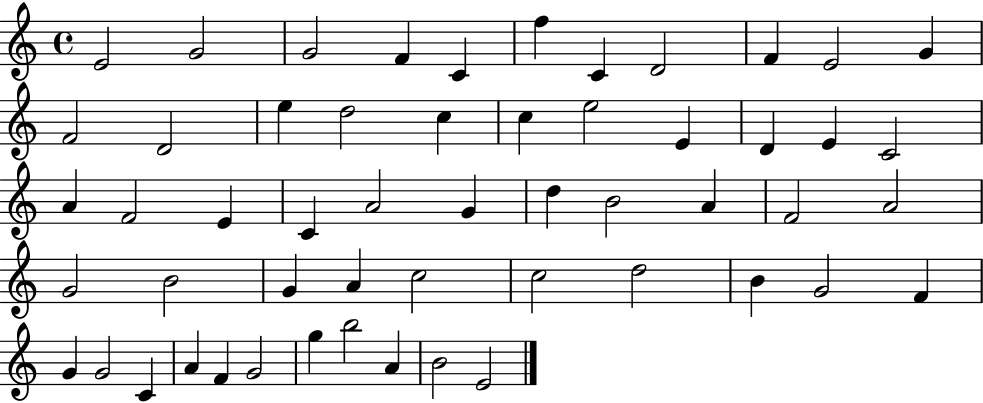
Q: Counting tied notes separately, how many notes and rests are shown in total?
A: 54